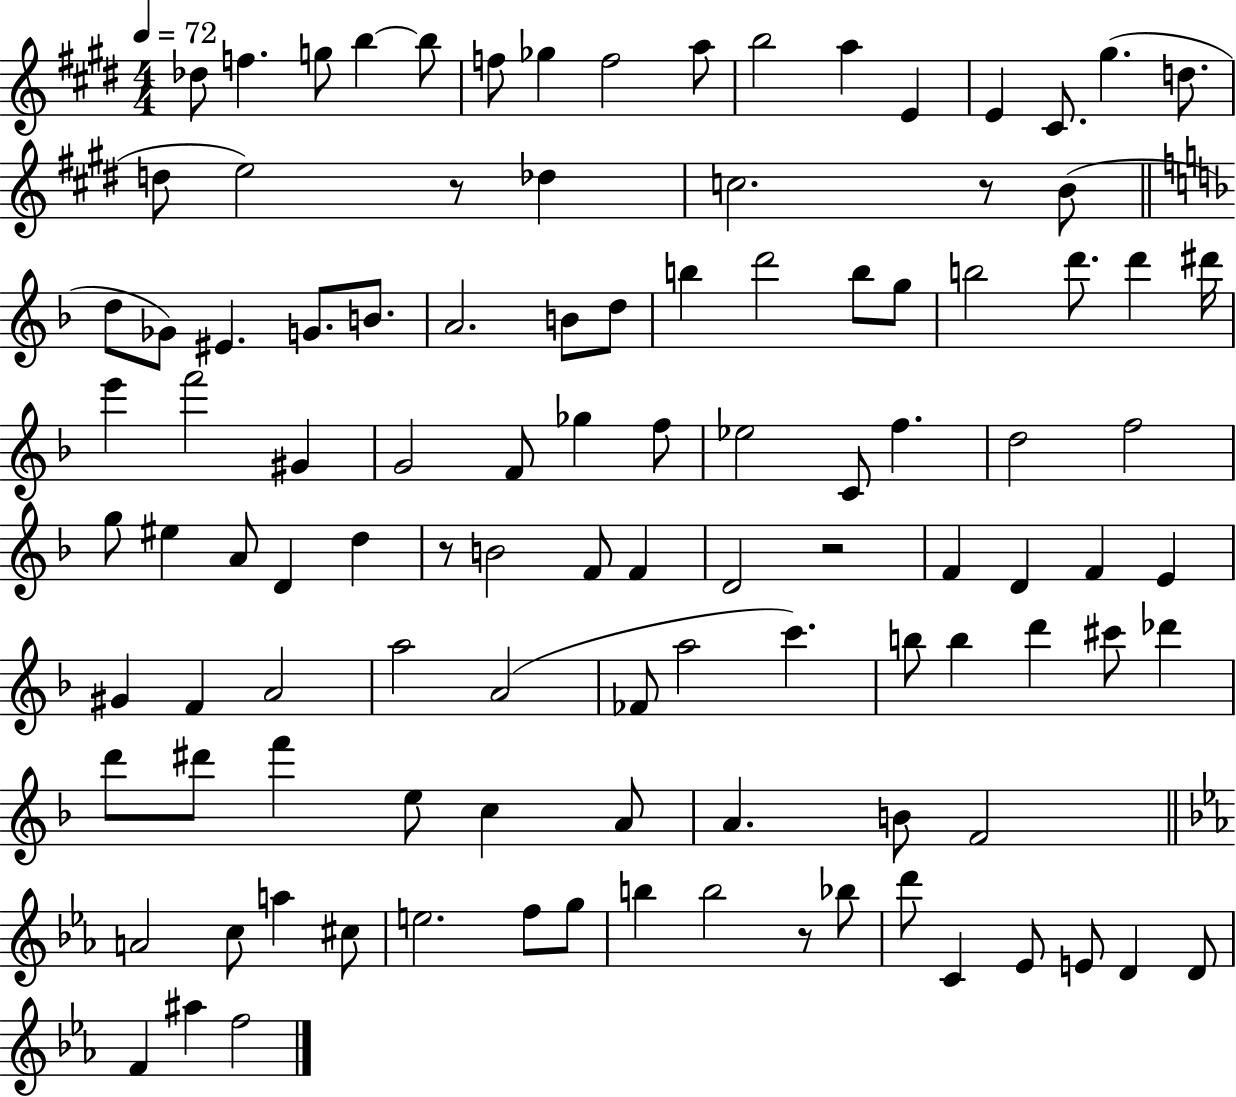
{
  \clef treble
  \numericTimeSignature
  \time 4/4
  \key e \major
  \tempo 4 = 72
  des''8 f''4. g''8 b''4~ b''8 | f''8 ges''4 f''2 a''8 | b''2 a''4 e'4 | e'4 cis'8. gis''4.( d''8. | \break d''8 e''2) r8 des''4 | c''2. r8 b'8( | \bar "||" \break \key d \minor d''8 ges'8) eis'4. g'8. b'8. | a'2. b'8 d''8 | b''4 d'''2 b''8 g''8 | b''2 d'''8. d'''4 dis'''16 | \break e'''4 f'''2 gis'4 | g'2 f'8 ges''4 f''8 | ees''2 c'8 f''4. | d''2 f''2 | \break g''8 eis''4 a'8 d'4 d''4 | r8 b'2 f'8 f'4 | d'2 r2 | f'4 d'4 f'4 e'4 | \break gis'4 f'4 a'2 | a''2 a'2( | fes'8 a''2 c'''4.) | b''8 b''4 d'''4 cis'''8 des'''4 | \break d'''8 dis'''8 f'''4 e''8 c''4 a'8 | a'4. b'8 f'2 | \bar "||" \break \key c \minor a'2 c''8 a''4 cis''8 | e''2. f''8 g''8 | b''4 b''2 r8 bes''8 | d'''8 c'4 ees'8 e'8 d'4 d'8 | \break f'4 ais''4 f''2 | \bar "|."
}